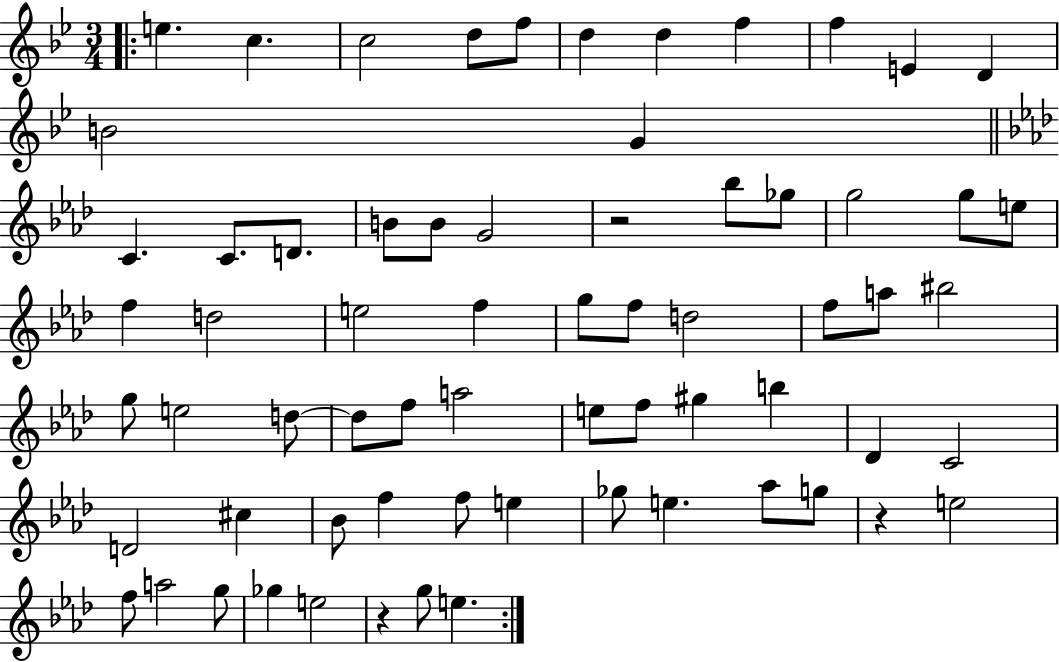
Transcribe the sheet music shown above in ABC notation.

X:1
T:
M:3/4
L:1/8
K:Bb
|: =e3 c3 | c4 d f | d2 d2 f2 | f2 =E2 D2 |
=B4 G2 ||
K:Ab
C3 C3/2 =D3/2 | =B =B G4 | z4 b _g | g4 g =e |
f2 =d4 | =e4 f2 | g f =d4 | f =a ^b4 |
g =e4 =d- | =d f =a4 | =e f ^g2 =b2 | D2 C4 |
=D4 ^c2 | B f2 f =e2 | _g =e3 a =g | z2 =e4 |
f =a4 g | _g2 =e4 | z2 g =e3 :|